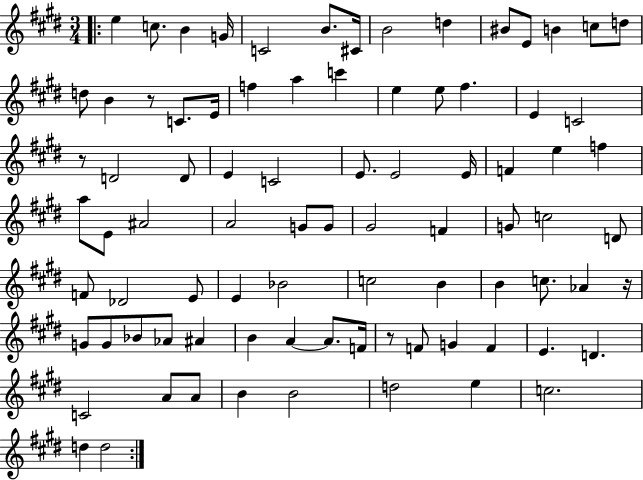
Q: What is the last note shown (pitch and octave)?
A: D5